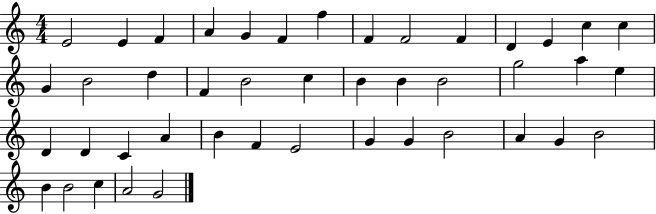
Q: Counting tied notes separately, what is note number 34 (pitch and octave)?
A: G4